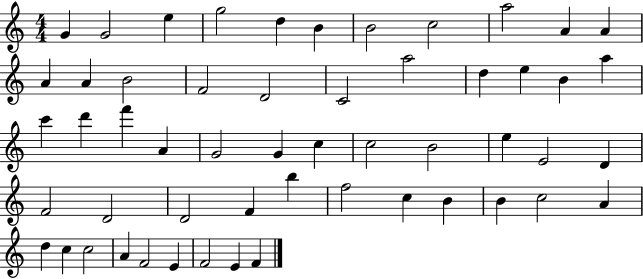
{
  \clef treble
  \numericTimeSignature
  \time 4/4
  \key c \major
  g'4 g'2 e''4 | g''2 d''4 b'4 | b'2 c''2 | a''2 a'4 a'4 | \break a'4 a'4 b'2 | f'2 d'2 | c'2 a''2 | d''4 e''4 b'4 a''4 | \break c'''4 d'''4 f'''4 a'4 | g'2 g'4 c''4 | c''2 b'2 | e''4 e'2 d'4 | \break f'2 d'2 | d'2 f'4 b''4 | f''2 c''4 b'4 | b'4 c''2 a'4 | \break d''4 c''4 c''2 | a'4 f'2 e'4 | f'2 e'4 f'4 | \bar "|."
}